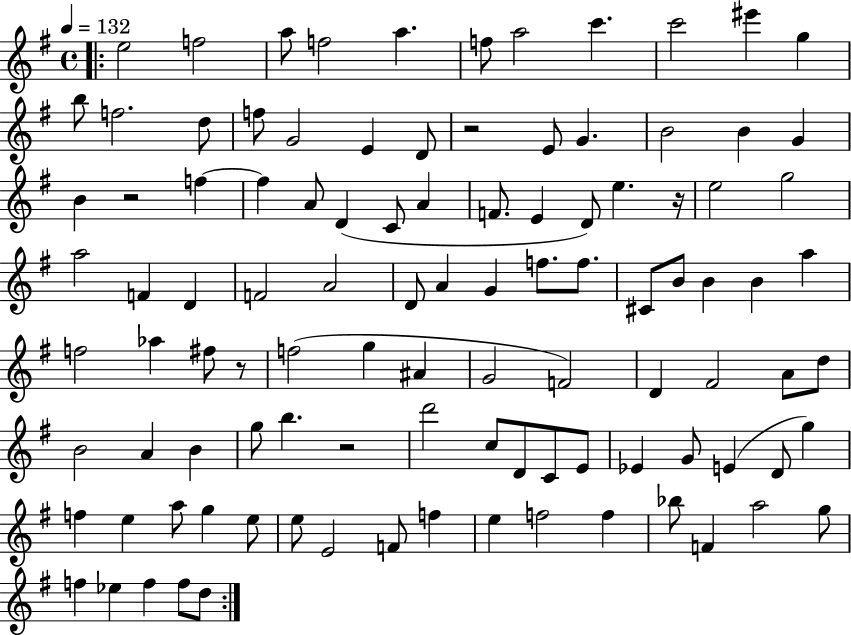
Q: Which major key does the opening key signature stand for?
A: G major